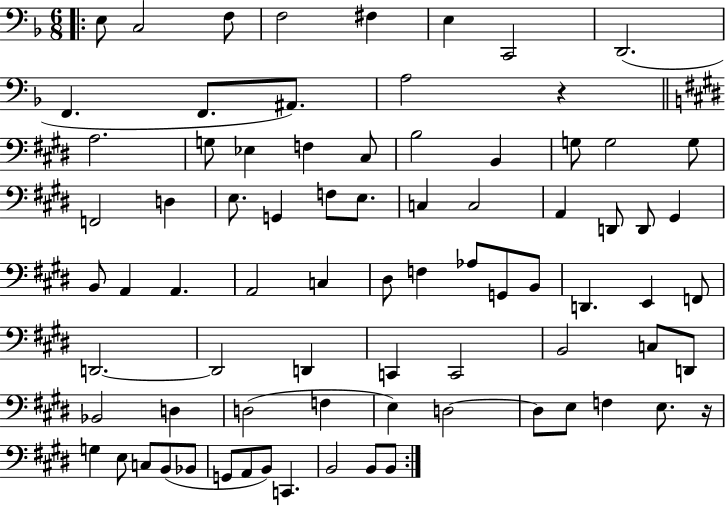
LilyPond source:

{
  \clef bass
  \numericTimeSignature
  \time 6/8
  \key f \major
  \repeat volta 2 { \bar ".|:" e8 c2 f8 | f2 fis4 | e4 c,2 | d,2.( | \break f,4. f,8. ais,8.) | a2 r4 | \bar "||" \break \key e \major a2. | g8 ees4 f4 cis8 | b2 b,4 | g8 g2 g8 | \break f,2 d4 | e8. g,4 f8 e8. | c4 c2 | a,4 d,8 d,8 gis,4 | \break b,8 a,4 a,4. | a,2 c4 | dis8 f4 aes8 g,8 b,8 | d,4. e,4 f,8 | \break d,2.~ | d,2 d,4 | c,4 c,2 | b,2 c8 d,8 | \break bes,2 d4 | d2( f4 | e4) d2~ | d8 e8 f4 e8. r16 | \break g4 e8 c8 b,8( bes,8 | g,8 a,8 b,8) c,4. | b,2 b,8 b,8 | }
}